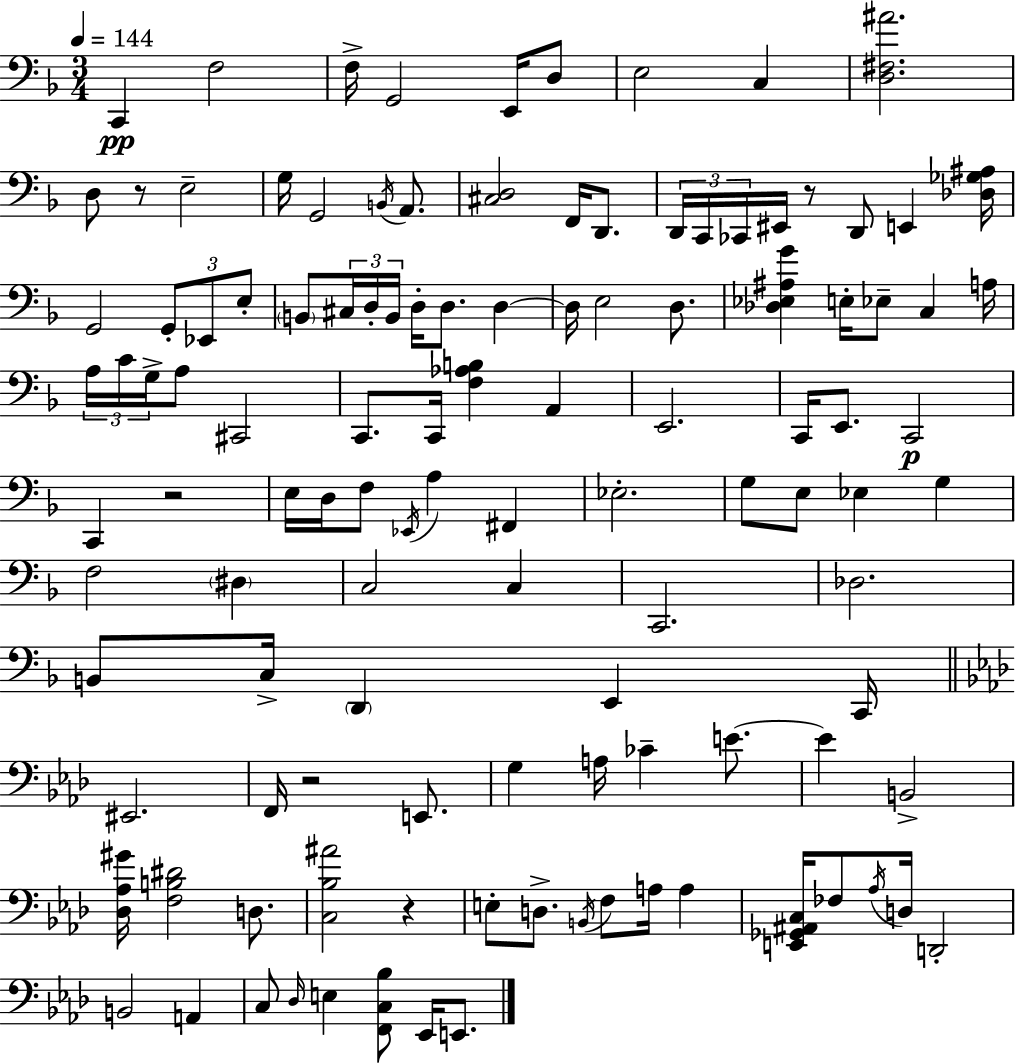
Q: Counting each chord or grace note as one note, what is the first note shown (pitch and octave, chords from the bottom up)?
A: C2